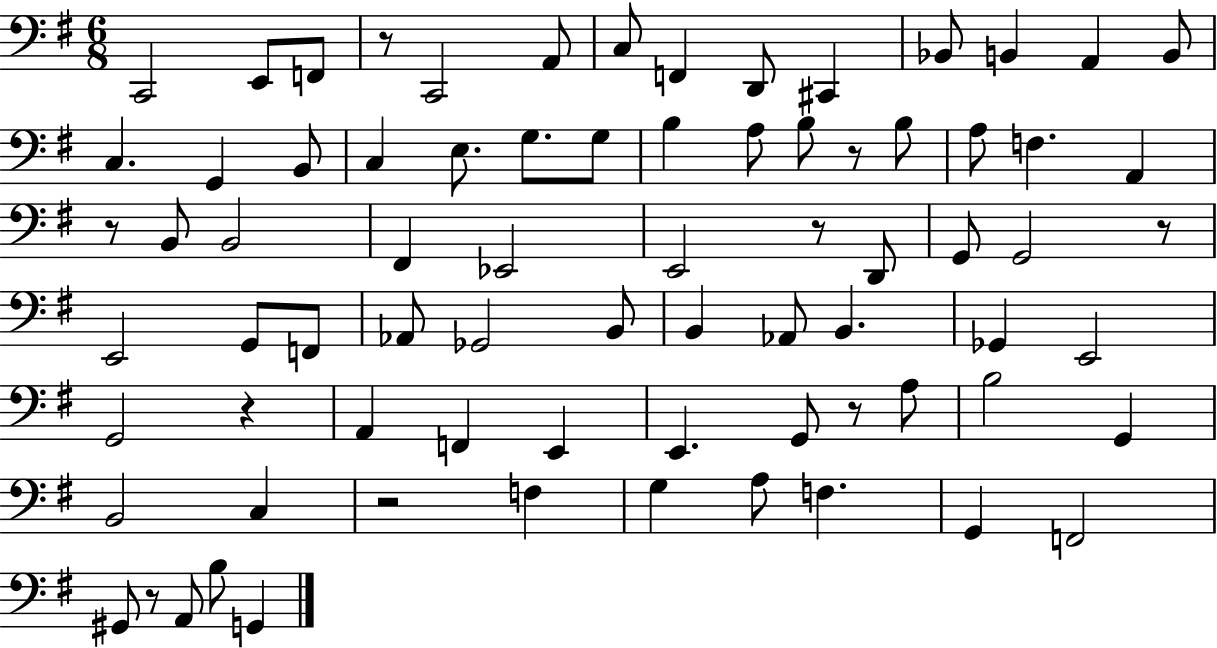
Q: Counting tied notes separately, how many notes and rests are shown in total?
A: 76